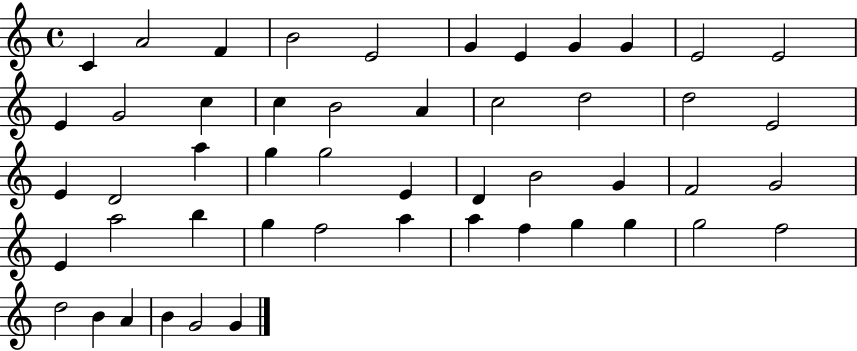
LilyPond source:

{
  \clef treble
  \time 4/4
  \defaultTimeSignature
  \key c \major
  c'4 a'2 f'4 | b'2 e'2 | g'4 e'4 g'4 g'4 | e'2 e'2 | \break e'4 g'2 c''4 | c''4 b'2 a'4 | c''2 d''2 | d''2 e'2 | \break e'4 d'2 a''4 | g''4 g''2 e'4 | d'4 b'2 g'4 | f'2 g'2 | \break e'4 a''2 b''4 | g''4 f''2 a''4 | a''4 f''4 g''4 g''4 | g''2 f''2 | \break d''2 b'4 a'4 | b'4 g'2 g'4 | \bar "|."
}